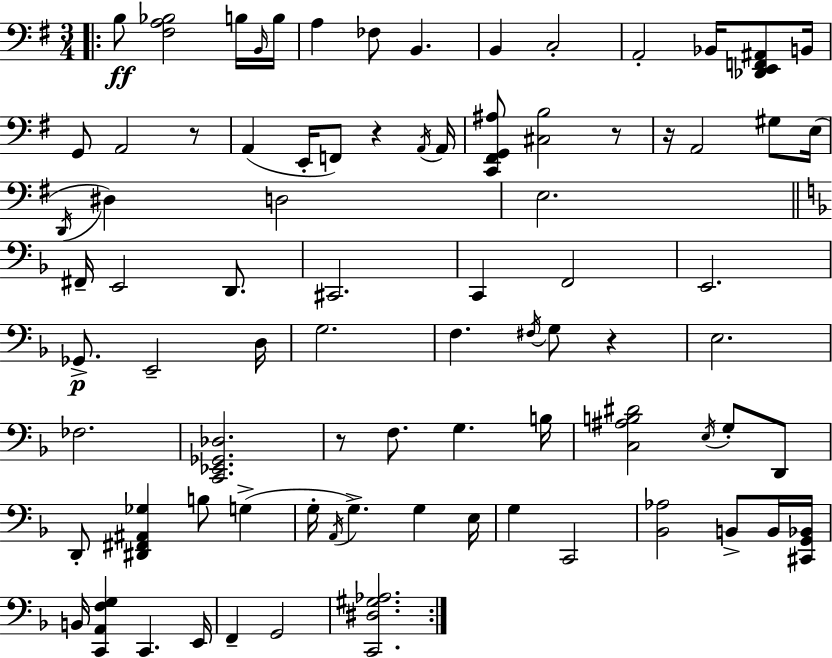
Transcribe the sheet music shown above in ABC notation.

X:1
T:
M:3/4
L:1/8
K:Em clef=bass
|: !ff!B, [F,A,_B,]4 =B,/2 {=B,,/2} =B,/2 | A,2 _F, B,,3 | B,,2 .C,4 | .A,,4 _B,,/2 [_D,,E,,=F,,^A,,] =B,,/2 |
G,, A,,4 z | (A,,2 .E,,/2 =F,,) z2 {/A,,/2} A,,/2 | [C,,F,,G,,^A,] [^C,B,]4 z | z/2 A,,4 ^G, (E,/2 |
{/D,,/2} ^D,2) =D,4 | E,6 ||
K:F clef=bass
!tenuto!^F,,/2 E,,4 D,,3/2 | ^C,,6 | C,,2 F,,4 | E,,6 |
!p!!accent!_G,,3/2 !tenuto!E,,4 D,/2 | G,6 | F,3 {/^F,/2} G, z2 | E,6 |
_F,6 | [C,,_E,,_G,,_D,]6 | z F,3/2 G,3 =B,/2 | [C,^A,=B,^D]4 {/E,/2} .G, =D,, |
.D,, [^D,,^F,,^A,,_G,]2 =B, (!accent!=G,2 | .G,/2 {/A,,/2} !accent!G,3) G,2 E,/2 | G,2 C,,4 | [B,,_A,]4 !accent!=B,, =B,,/2 [^C,,G,,_B,,]/2 |
=B,,/2 [C,,A,,F,G,]2 C,,3 E,,/2 | !tenuto!F,,2 G,,4 | [C,,^D,^G,_A,]6 :|